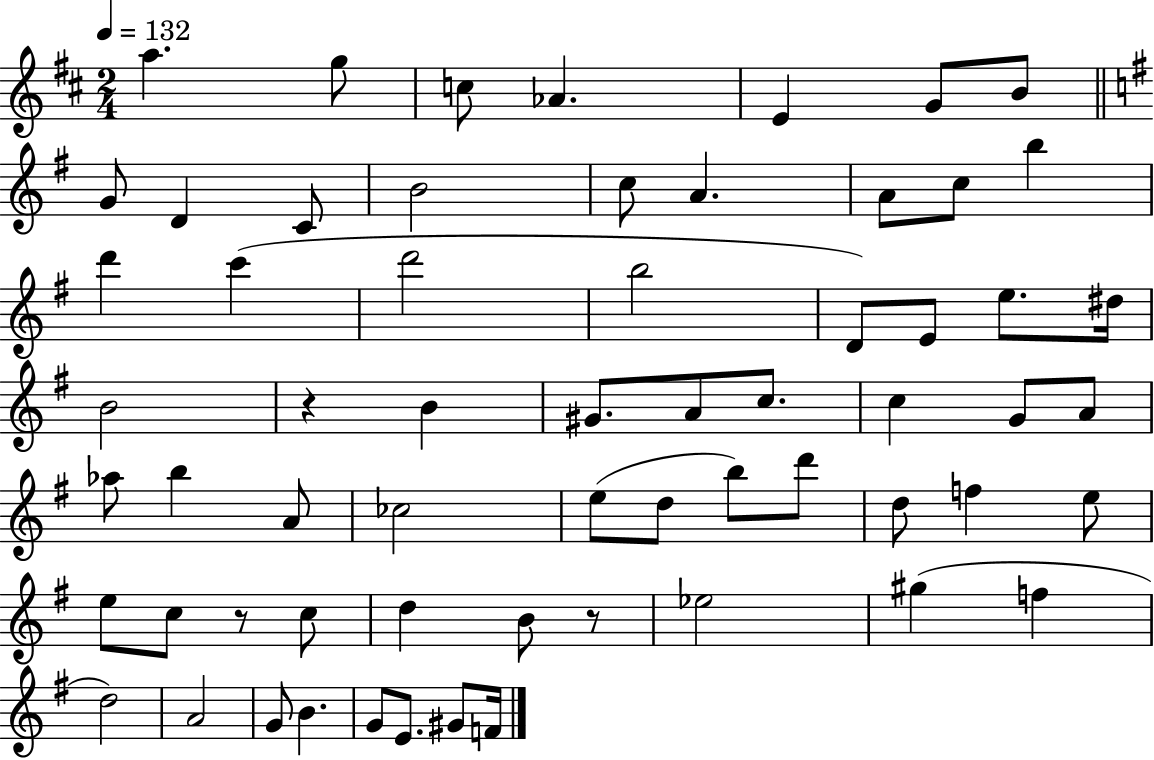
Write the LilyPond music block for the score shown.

{
  \clef treble
  \numericTimeSignature
  \time 2/4
  \key d \major
  \tempo 4 = 132
  a''4. g''8 | c''8 aes'4. | e'4 g'8 b'8 | \bar "||" \break \key g \major g'8 d'4 c'8 | b'2 | c''8 a'4. | a'8 c''8 b''4 | \break d'''4 c'''4( | d'''2 | b''2 | d'8) e'8 e''8. dis''16 | \break b'2 | r4 b'4 | gis'8. a'8 c''8. | c''4 g'8 a'8 | \break aes''8 b''4 a'8 | ces''2 | e''8( d''8 b''8) d'''8 | d''8 f''4 e''8 | \break e''8 c''8 r8 c''8 | d''4 b'8 r8 | ees''2 | gis''4( f''4 | \break d''2) | a'2 | g'8 b'4. | g'8 e'8. gis'8 f'16 | \break \bar "|."
}